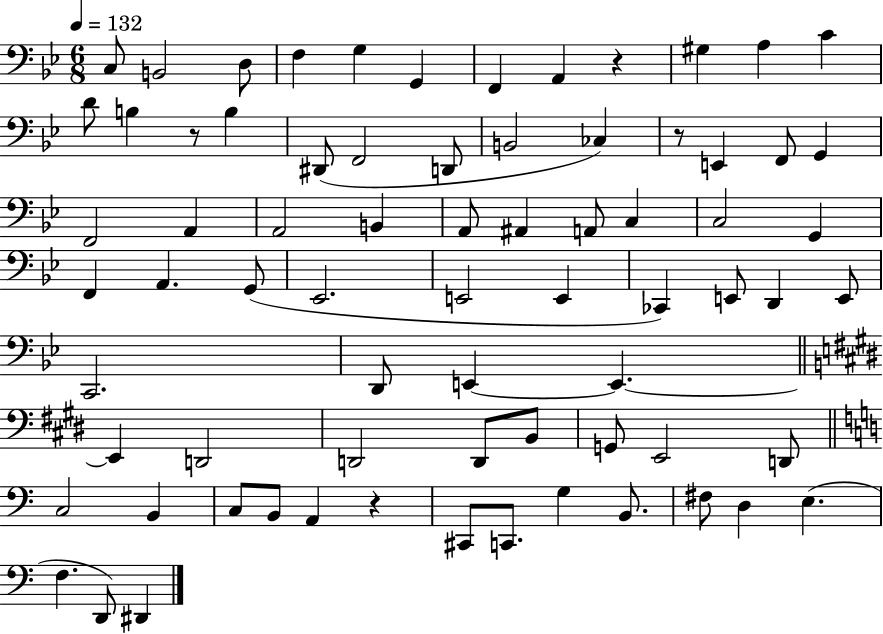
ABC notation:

X:1
T:
M:6/8
L:1/8
Q:1/4=132
K:Bb clef=bass
C, =B,,4 D, | F,2 G,2 G,,2 | F,,2 A,,2 z2 | ^G,2 A,2 C2 |
D =B,2 z =B,2 | (^D,, F,,4 =D,, | =B,,4 _C,2) | z =E,,2 F,, G,,2 |
F,,4 A,,2 | A,,4 =B,,2 | A,, ^A,,2 =A,, C,2 | C,4 G,,2 |
F,,2 A,,3 (G,, | E,,6 | =E,,4 =E,,2 | _C,,2) =E,, D,,2 =E,, |
C,,6 | D,, =E,,2- =E,,3- ||
K:E clef=bass
E,,2 =D,,4 | =D,,4 =D,, B,, | =G,, E,,4 =D,, ||
K:Am clef=bass
C,4 B,,2 | C, B,, A,,2 z2 | ^C,, =C,,3/2 G,2 B,,3/2 | ^F, D,2 (E,3 |
F,3 D,,) ^D,,2 |]